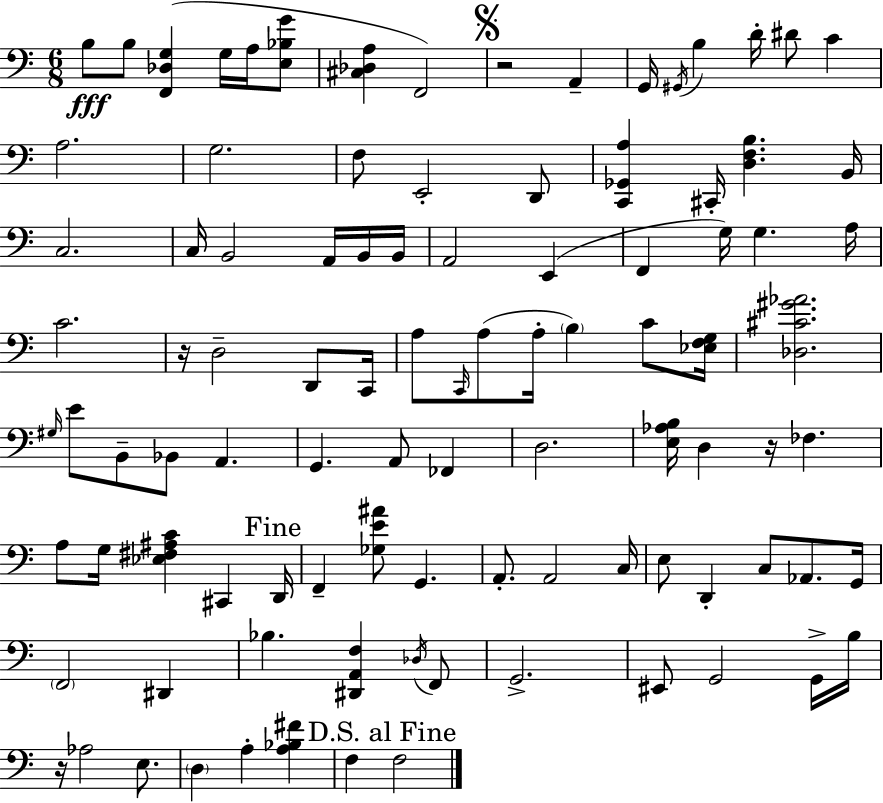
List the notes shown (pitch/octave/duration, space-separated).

B3/e B3/e [F2,Db3,G3]/q G3/s A3/s [E3,Bb3,G4]/e [C#3,Db3,A3]/q F2/h R/h A2/q G2/s {G#2/s} B3/q D4/s D#4/e C4/q A3/h. G3/h. F3/e E2/h D2/e [C2,Gb2,A3]/q C#2/s [D3,F3,B3]/q. B2/s C3/h. C3/s B2/h A2/s B2/s B2/s A2/h E2/q F2/q G3/s G3/q. A3/s C4/h. R/s D3/h D2/e C2/s A3/e {C2/s} A3/e A3/s B3/q C4/e [Eb3,F3,G3]/s [Db3,C#4,G#4,Ab4]/h. {G#3/s} E4/e B2/e Bb2/e A2/q. G2/q. A2/e Fb2/q D3/h. [E3,Ab3,B3]/s D3/q R/s Fb3/q. A3/e G3/s [Eb3,F#3,A#3,C4]/q C#2/q D2/s F2/q [Gb3,E4,A#4]/e G2/q. A2/e. A2/h C3/s E3/e D2/q C3/e Ab2/e. G2/s F2/h D#2/q Bb3/q. [D#2,A2,F3]/q {Db3/s} F2/e G2/h. E#2/e G2/h G2/s B3/s R/s Ab3/h E3/e. D3/q A3/q [A3,Bb3,F#4]/q F3/q F3/h